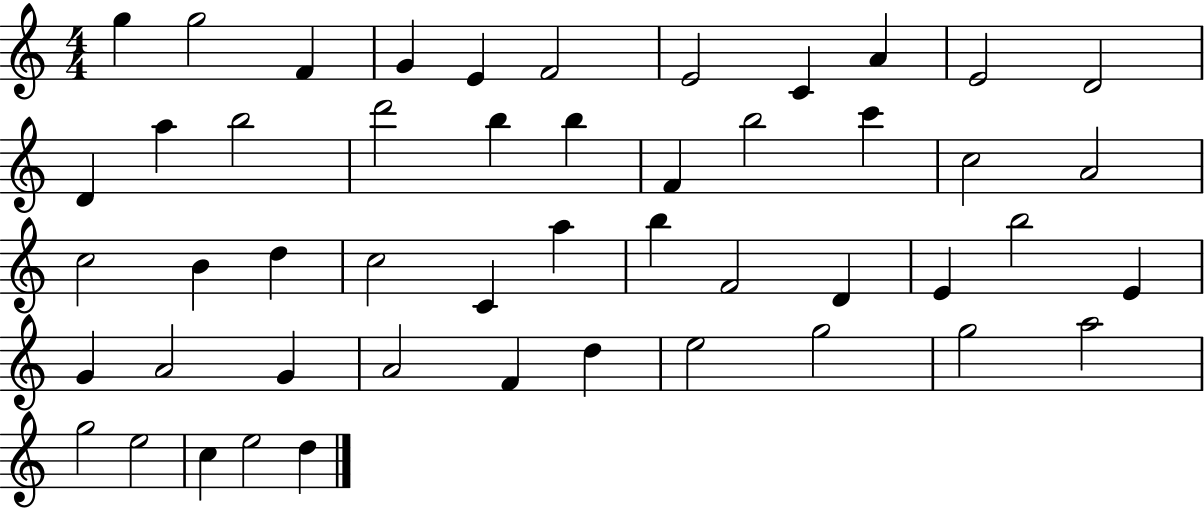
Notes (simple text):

G5/q G5/h F4/q G4/q E4/q F4/h E4/h C4/q A4/q E4/h D4/h D4/q A5/q B5/h D6/h B5/q B5/q F4/q B5/h C6/q C5/h A4/h C5/h B4/q D5/q C5/h C4/q A5/q B5/q F4/h D4/q E4/q B5/h E4/q G4/q A4/h G4/q A4/h F4/q D5/q E5/h G5/h G5/h A5/h G5/h E5/h C5/q E5/h D5/q